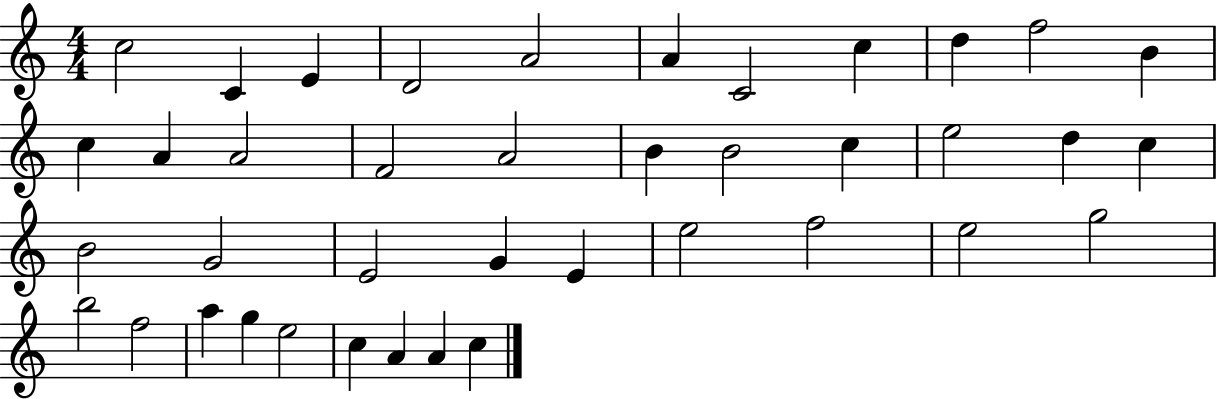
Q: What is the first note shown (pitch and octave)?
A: C5